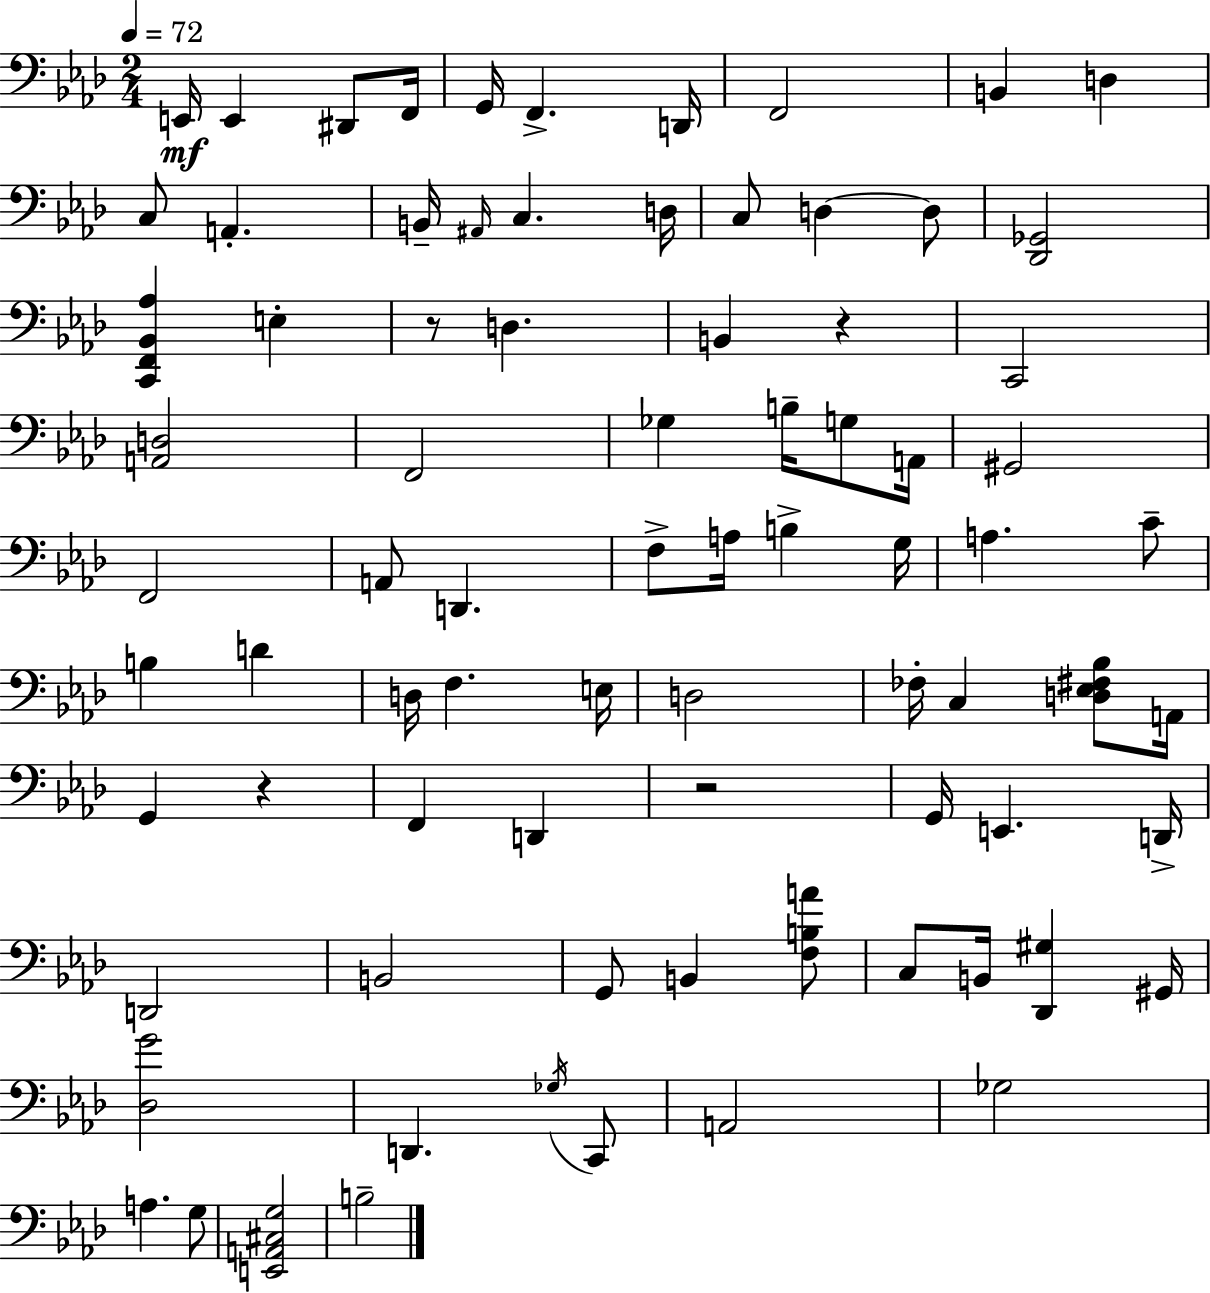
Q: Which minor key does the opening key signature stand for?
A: F minor